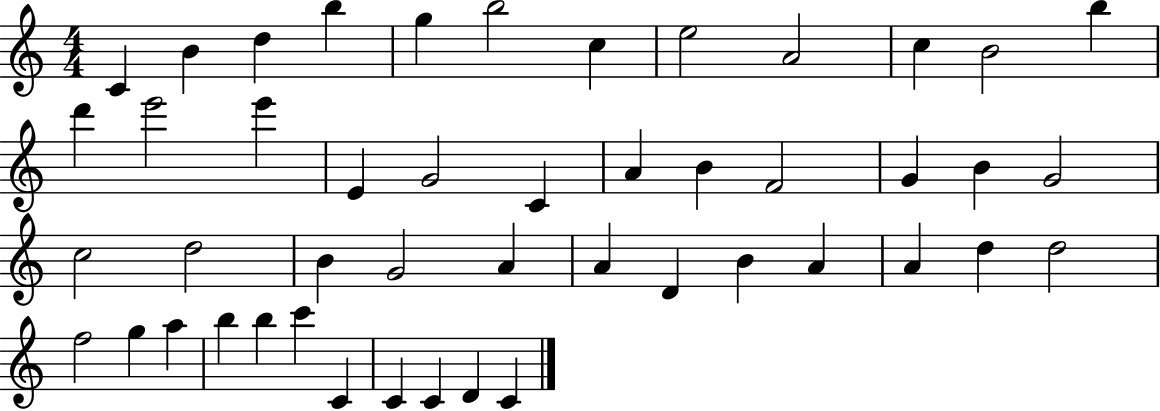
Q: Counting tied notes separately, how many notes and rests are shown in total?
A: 47